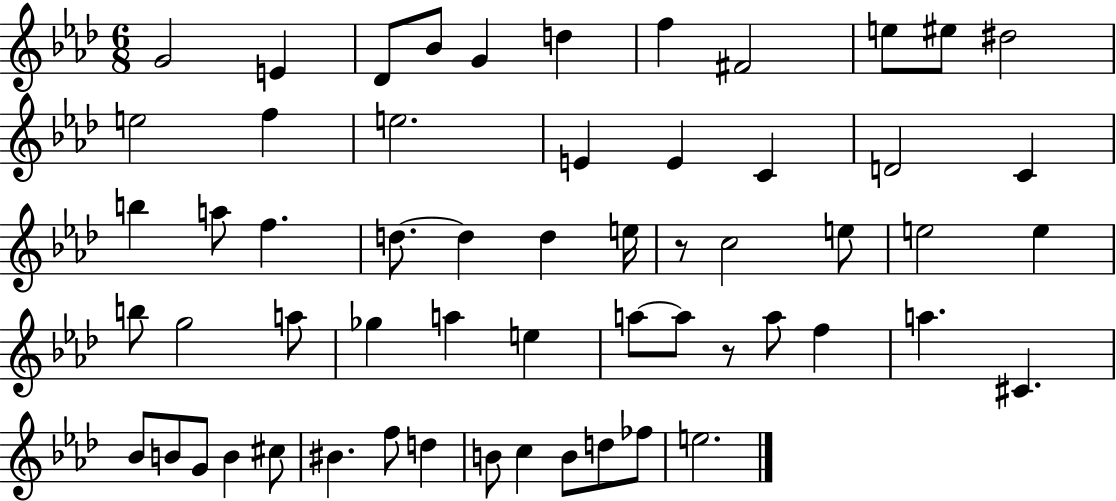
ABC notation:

X:1
T:
M:6/8
L:1/8
K:Ab
G4 =E2 | D B G2 =d2 | f2 ^F4 | =e ^e ^d4 |
=e4 f2 | =e6 | =E2 =E2 C2 | =D4 C2 |
=b2 =a f3 | =d3/2- =d2 =d2 =e/2 | z c4 =e | =e4 =e2 |
=b g4 =a | _g2 =a2 =e2 | =a- =a z =a f2 | =a3 ^C3 |
B =B G =B2 ^c | ^B3 f =d2 | =B c2 =B =d _f | =e6 |]